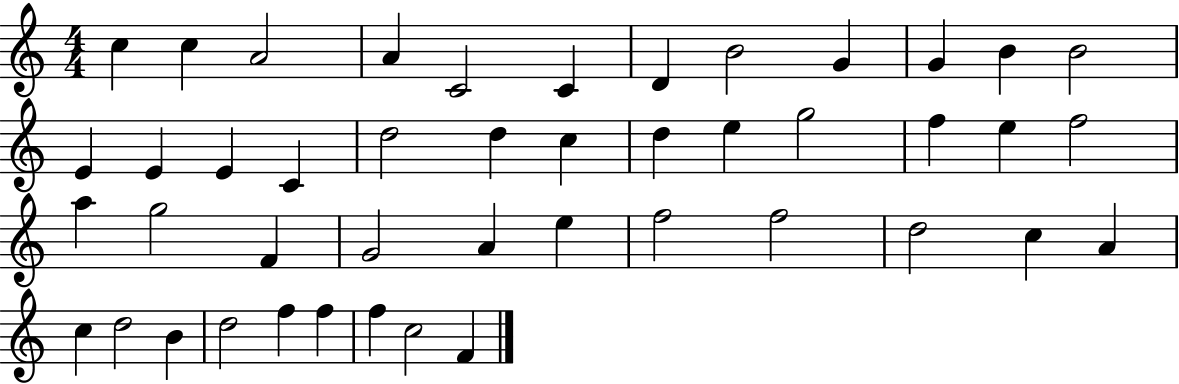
{
  \clef treble
  \numericTimeSignature
  \time 4/4
  \key c \major
  c''4 c''4 a'2 | a'4 c'2 c'4 | d'4 b'2 g'4 | g'4 b'4 b'2 | \break e'4 e'4 e'4 c'4 | d''2 d''4 c''4 | d''4 e''4 g''2 | f''4 e''4 f''2 | \break a''4 g''2 f'4 | g'2 a'4 e''4 | f''2 f''2 | d''2 c''4 a'4 | \break c''4 d''2 b'4 | d''2 f''4 f''4 | f''4 c''2 f'4 | \bar "|."
}